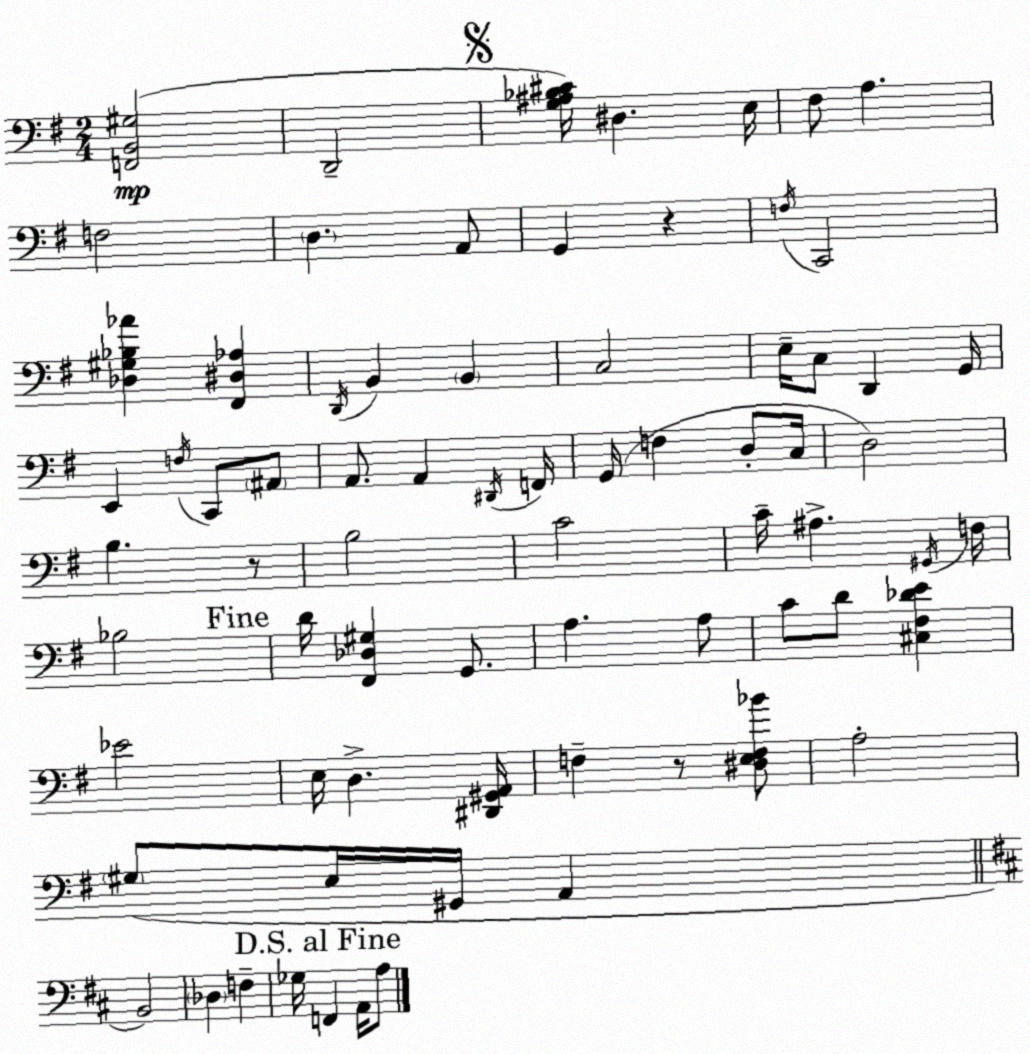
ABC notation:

X:1
T:
M:2/4
L:1/8
K:G clef=bass
(!mp![=F,,B,,^G,]4 | !tenuto!D,,4 !segno!| [G,^A,_B,^C]/2) ^D,3 E,/2 | F, A,3 |
=F,4 | D,3 A,, | G,,2 z2 | {/=F,/2} C,,4 |
[_D,^G,_B,_A]2 [F,,^D,_A,]2 | {/D,,/2} B,,2 B,,2 | C,4 | !tenuto!E,/2 C, D,,2 G,,/2 |
E,,2 {/=F,/2} C,, ^A,, | A,,3/2 A,,2 {/^D,,/2} =F,,/2 | (G,,/2 =F,2 .D, C,/2 | D,4) |
B,3 z | B,4 | C4 | !tenuto!C/2 !accent!^A,3 {/^G,,/2} =F,/2 |
_B,4 "^Fine"| D/2 [F,,_D,^G,]2 =G,,3/2 | A,3 A, | C D [^C,F,_DE]2 |
_E4 | E,/2 !accent!D,3 [^D,,^G,,A,,]/2 | !tenuto!=F,2 z [^D,E,=F,_B] | .A,4 |
(^G, E,/2 ^G,,/2 A,,2 ||
K:D clef=bass
B,,4) | _D,2 !tenuto!=F,2 | _G,/2 =F,,2 A,,/2 A, "^D.S. al Fine"|]